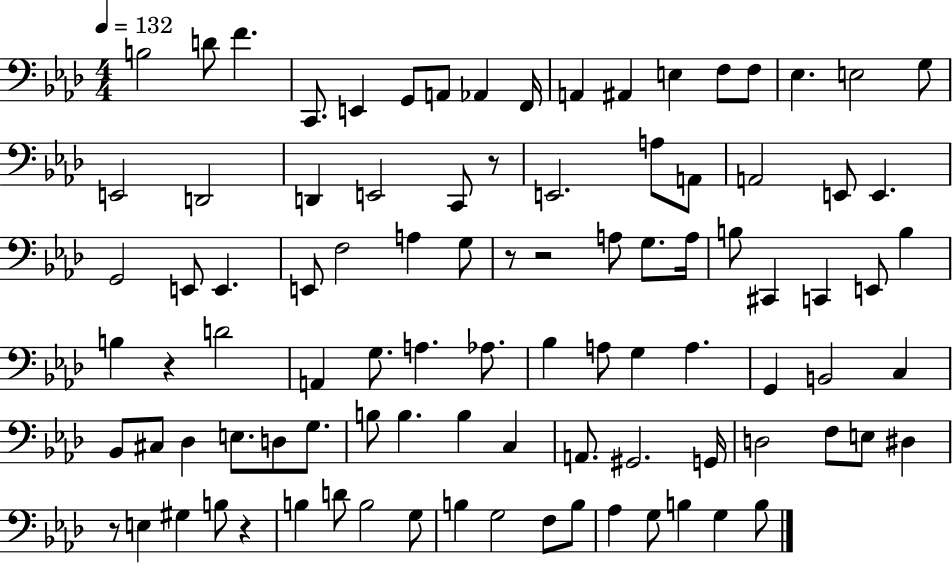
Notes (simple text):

B3/h D4/e F4/q. C2/e. E2/q G2/e A2/e Ab2/q F2/s A2/q A#2/q E3/q F3/e F3/e Eb3/q. E3/h G3/e E2/h D2/h D2/q E2/h C2/e R/e E2/h. A3/e A2/e A2/h E2/e E2/q. G2/h E2/e E2/q. E2/e F3/h A3/q G3/e R/e R/h A3/e G3/e. A3/s B3/e C#2/q C2/q E2/e B3/q B3/q R/q D4/h A2/q G3/e. A3/q. Ab3/e. Bb3/q A3/e G3/q A3/q. G2/q B2/h C3/q Bb2/e C#3/e Db3/q E3/e. D3/e G3/e. B3/e B3/q. B3/q C3/q A2/e. G#2/h. G2/s D3/h F3/e E3/e D#3/q R/e E3/q G#3/q B3/e R/q B3/q D4/e B3/h G3/e B3/q G3/h F3/e B3/e Ab3/q G3/e B3/q G3/q B3/e